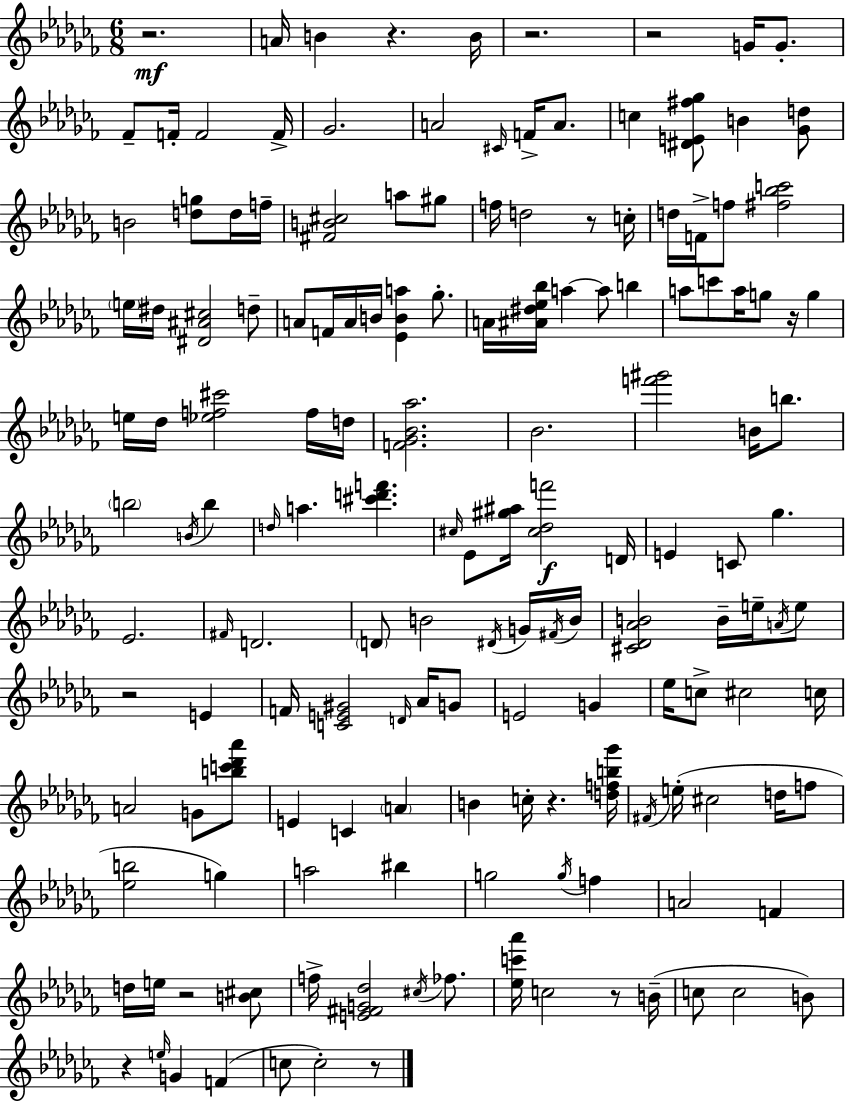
{
  \clef treble
  \numericTimeSignature
  \time 6/8
  \key aes \minor
  r2.\mf | a'16 b'4 r4. b'16 | r2. | r2 g'16 g'8.-. | \break fes'8-- f'16-. f'2 f'16-> | ges'2. | a'2 \grace { cis'16 } f'16-> a'8. | c''4 <dis' e' fis'' ges''>8 b'4 <ges' d''>8 | \break b'2 <d'' g''>8 d''16 f''16-- | <fis' b' cis''>2 a''8 gis''8 | f''16 d''2 r8 c''16-. | d''16 f'16-> f''8 <fis'' bes'' c'''>2 | \break \parenthesize e''16 dis''16 <dis' ais' cis''>2 d''8-- | a'8 f'16 a'16 b'16 <ees' b' a''>4 ges''8.-. | a'16 <ais' dis'' ees'' bes''>16 a''4~ a''8 b''4 | a''8 c'''8 a''16 g''8 r16 g''4 | \break e''16 des''16 <ees'' f'' cis'''>2 f''16 d''16 | <f' ges' bes' aes''>2. | bes'2. | <f''' gis'''>2 b'16 b''8. | \break \parenthesize b''2 \acciaccatura { b'16 } b''4 | \grace { d''16 } a''4. <cis''' d''' f'''>4. | \grace { cis''16 } ees'8 <gis'' ais''>16 <cis'' des'' f'''>2\f d'16 | e'4 c'8 ges''4. | \break ees'2. | \grace { fis'16 } d'2. | \parenthesize d'8 b'2 \acciaccatura { dis'16 } g'16 \acciaccatura { fis'16 } b'16 | <cis' des' aes' b'>2 b'16-- e''16-- \acciaccatura { a'16 } e''8 | \break r2 e'4 | f'16 <c' e' gis'>2 \grace { d'16 } aes'16 g'8 | e'2 g'4 | ees''16 c''8-> cis''2 c''16 | \break a'2 g'8 <b'' c''' des''' aes'''>8 | e'4 c'4 \parenthesize a'4 | b'4 c''16-. r4. <d'' f'' b'' ges'''>16 | \acciaccatura { fis'16 } e''16-.( cis''2 d''16 f''8 | \break <ees'' b''>2 g''4) | a''2 bis''4 | g''2 \acciaccatura { g''16 } f''4 | a'2 f'4 | \break d''16 e''16 r2 <b' cis''>8 | f''16-> <e' fis' g' des''>2 \acciaccatura { cis''16 } fes''8. | <ees'' c''' aes'''>16 c''2 r8 b'16--( | c''8 c''2 b'8) | \break r4 \grace { e''16 } g'4 f'4( | c''8 c''2-.) r8 | \bar "|."
}